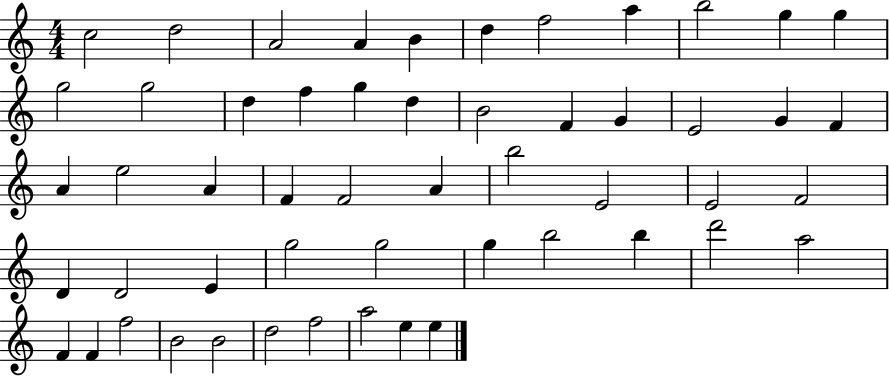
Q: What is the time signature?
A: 4/4